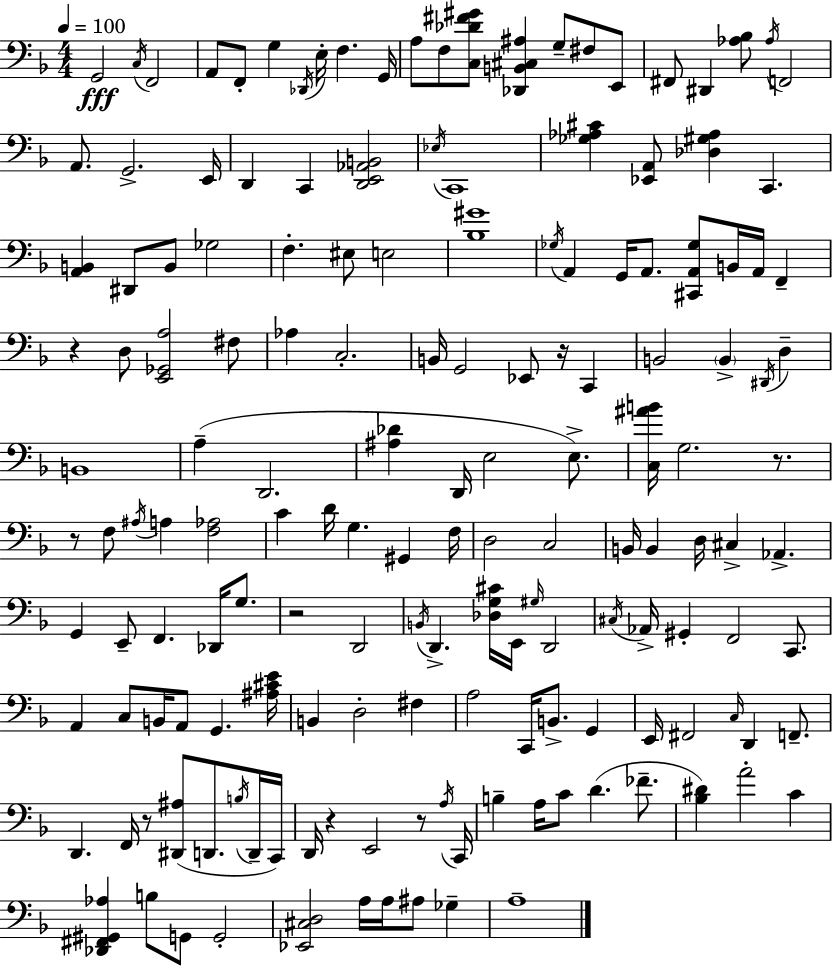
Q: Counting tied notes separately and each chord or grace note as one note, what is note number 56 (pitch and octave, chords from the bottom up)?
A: B2